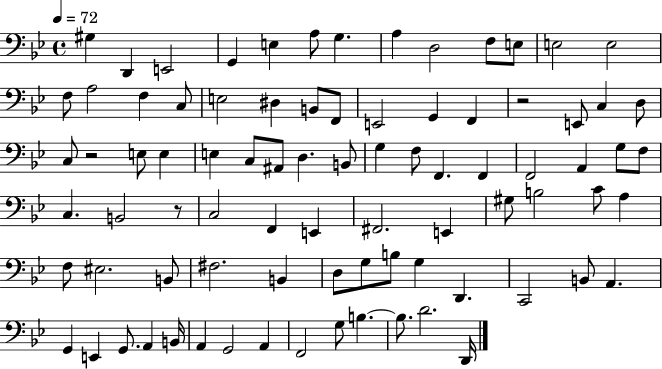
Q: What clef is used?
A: bass